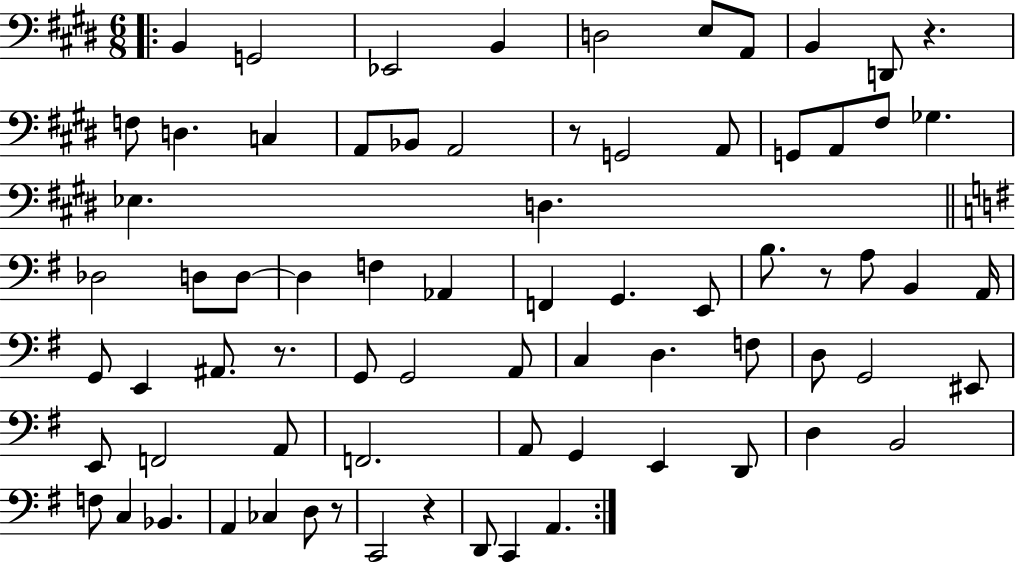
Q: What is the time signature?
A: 6/8